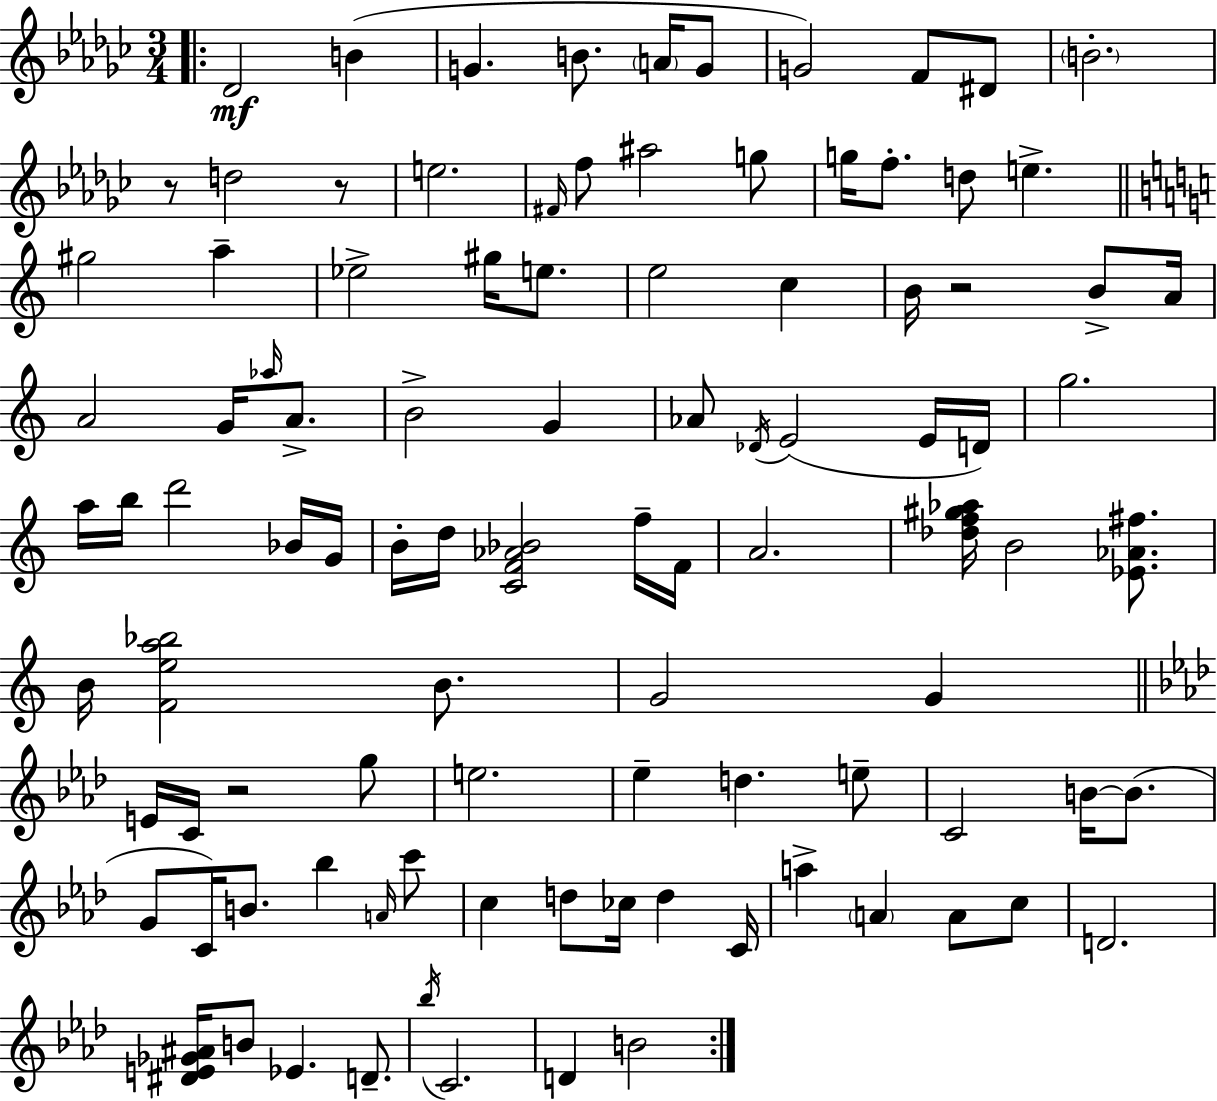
{
  \clef treble
  \numericTimeSignature
  \time 3/4
  \key ees \minor
  \repeat volta 2 { \bar ".|:" des'2\mf b'4( | g'4. b'8. \parenthesize a'16 g'8 | g'2) f'8 dis'8 | \parenthesize b'2.-. | \break r8 d''2 r8 | e''2. | \grace { fis'16 } f''8 ais''2 g''8 | g''16 f''8.-. d''8 e''4.-> | \break \bar "||" \break \key c \major gis''2 a''4-- | ees''2-> gis''16 e''8. | e''2 c''4 | b'16 r2 b'8-> a'16 | \break a'2 g'16 \grace { aes''16 } a'8.-> | b'2-> g'4 | aes'8 \acciaccatura { des'16 } e'2( e'16 d'16) | g''2. | \break a''16 b''16 d'''2 bes'16 g'16 | b'16-. d''16 <c' f' aes' bes'>2 f''16-- f'16 | a'2. | <des'' f'' gis'' aes''>16 b'2 <ees' aes' fis''>8. | \break b'16 <f' e'' a'' bes''>2 b'8. | g'2 g'4 | \bar "||" \break \key aes \major e'16 c'16 r2 g''8 | e''2. | ees''4-- d''4. e''8-- | c'2 b'16~ b'8.( | \break g'8 c'16) b'8. bes''4 \grace { a'16 } c'''8 | c''4 d''8 ces''16 d''4 c'16 | a''4-> \parenthesize a'4 a'8 c''8 | d'2. | \break <dis' e' ges' ais'>16 b'8 ees'4. d'8.-- | \acciaccatura { bes''16 } c'2. | d'4 b'2 | }
}